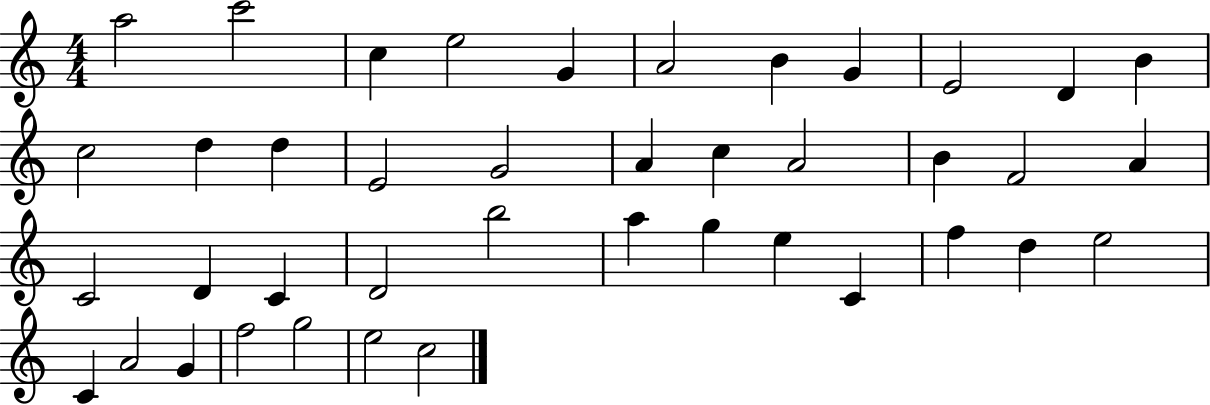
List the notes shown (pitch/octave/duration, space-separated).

A5/h C6/h C5/q E5/h G4/q A4/h B4/q G4/q E4/h D4/q B4/q C5/h D5/q D5/q E4/h G4/h A4/q C5/q A4/h B4/q F4/h A4/q C4/h D4/q C4/q D4/h B5/h A5/q G5/q E5/q C4/q F5/q D5/q E5/h C4/q A4/h G4/q F5/h G5/h E5/h C5/h